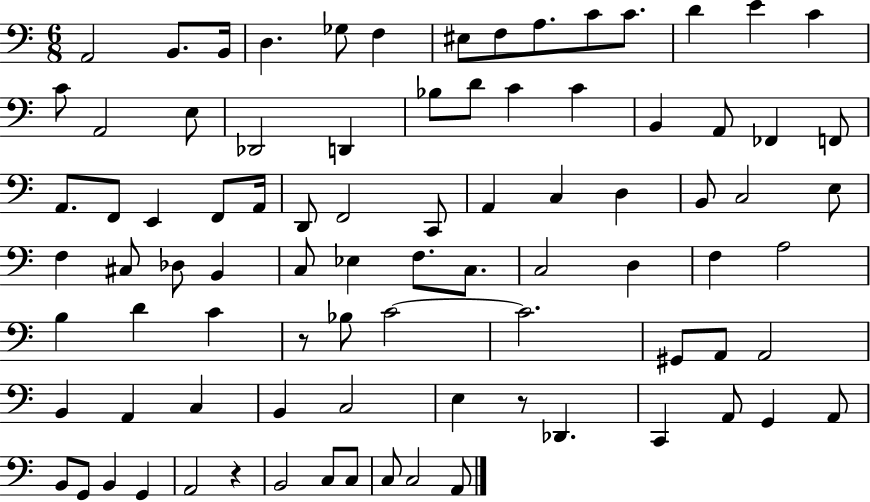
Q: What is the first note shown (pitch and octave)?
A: A2